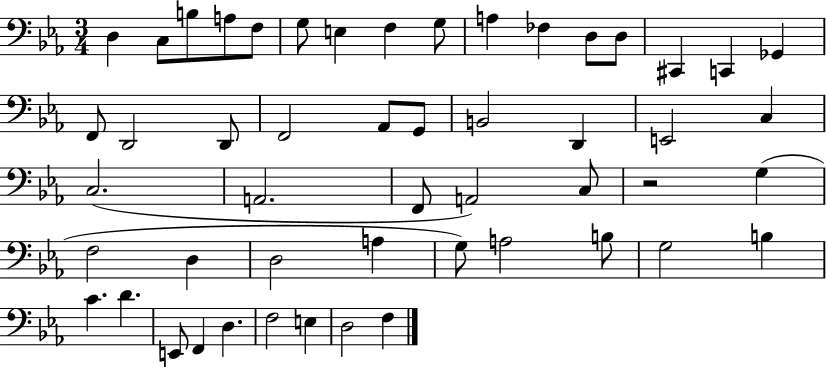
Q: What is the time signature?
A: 3/4